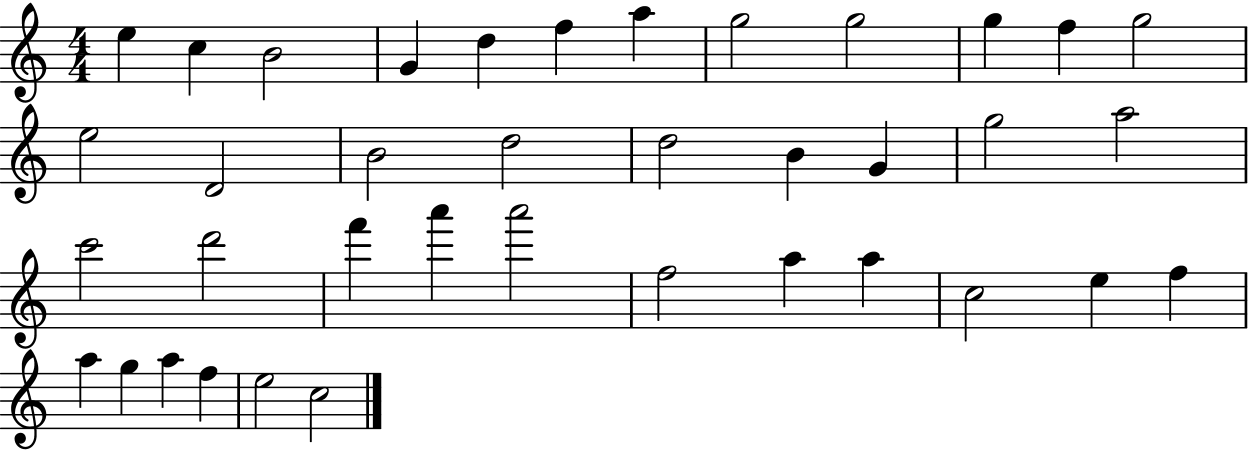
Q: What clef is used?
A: treble